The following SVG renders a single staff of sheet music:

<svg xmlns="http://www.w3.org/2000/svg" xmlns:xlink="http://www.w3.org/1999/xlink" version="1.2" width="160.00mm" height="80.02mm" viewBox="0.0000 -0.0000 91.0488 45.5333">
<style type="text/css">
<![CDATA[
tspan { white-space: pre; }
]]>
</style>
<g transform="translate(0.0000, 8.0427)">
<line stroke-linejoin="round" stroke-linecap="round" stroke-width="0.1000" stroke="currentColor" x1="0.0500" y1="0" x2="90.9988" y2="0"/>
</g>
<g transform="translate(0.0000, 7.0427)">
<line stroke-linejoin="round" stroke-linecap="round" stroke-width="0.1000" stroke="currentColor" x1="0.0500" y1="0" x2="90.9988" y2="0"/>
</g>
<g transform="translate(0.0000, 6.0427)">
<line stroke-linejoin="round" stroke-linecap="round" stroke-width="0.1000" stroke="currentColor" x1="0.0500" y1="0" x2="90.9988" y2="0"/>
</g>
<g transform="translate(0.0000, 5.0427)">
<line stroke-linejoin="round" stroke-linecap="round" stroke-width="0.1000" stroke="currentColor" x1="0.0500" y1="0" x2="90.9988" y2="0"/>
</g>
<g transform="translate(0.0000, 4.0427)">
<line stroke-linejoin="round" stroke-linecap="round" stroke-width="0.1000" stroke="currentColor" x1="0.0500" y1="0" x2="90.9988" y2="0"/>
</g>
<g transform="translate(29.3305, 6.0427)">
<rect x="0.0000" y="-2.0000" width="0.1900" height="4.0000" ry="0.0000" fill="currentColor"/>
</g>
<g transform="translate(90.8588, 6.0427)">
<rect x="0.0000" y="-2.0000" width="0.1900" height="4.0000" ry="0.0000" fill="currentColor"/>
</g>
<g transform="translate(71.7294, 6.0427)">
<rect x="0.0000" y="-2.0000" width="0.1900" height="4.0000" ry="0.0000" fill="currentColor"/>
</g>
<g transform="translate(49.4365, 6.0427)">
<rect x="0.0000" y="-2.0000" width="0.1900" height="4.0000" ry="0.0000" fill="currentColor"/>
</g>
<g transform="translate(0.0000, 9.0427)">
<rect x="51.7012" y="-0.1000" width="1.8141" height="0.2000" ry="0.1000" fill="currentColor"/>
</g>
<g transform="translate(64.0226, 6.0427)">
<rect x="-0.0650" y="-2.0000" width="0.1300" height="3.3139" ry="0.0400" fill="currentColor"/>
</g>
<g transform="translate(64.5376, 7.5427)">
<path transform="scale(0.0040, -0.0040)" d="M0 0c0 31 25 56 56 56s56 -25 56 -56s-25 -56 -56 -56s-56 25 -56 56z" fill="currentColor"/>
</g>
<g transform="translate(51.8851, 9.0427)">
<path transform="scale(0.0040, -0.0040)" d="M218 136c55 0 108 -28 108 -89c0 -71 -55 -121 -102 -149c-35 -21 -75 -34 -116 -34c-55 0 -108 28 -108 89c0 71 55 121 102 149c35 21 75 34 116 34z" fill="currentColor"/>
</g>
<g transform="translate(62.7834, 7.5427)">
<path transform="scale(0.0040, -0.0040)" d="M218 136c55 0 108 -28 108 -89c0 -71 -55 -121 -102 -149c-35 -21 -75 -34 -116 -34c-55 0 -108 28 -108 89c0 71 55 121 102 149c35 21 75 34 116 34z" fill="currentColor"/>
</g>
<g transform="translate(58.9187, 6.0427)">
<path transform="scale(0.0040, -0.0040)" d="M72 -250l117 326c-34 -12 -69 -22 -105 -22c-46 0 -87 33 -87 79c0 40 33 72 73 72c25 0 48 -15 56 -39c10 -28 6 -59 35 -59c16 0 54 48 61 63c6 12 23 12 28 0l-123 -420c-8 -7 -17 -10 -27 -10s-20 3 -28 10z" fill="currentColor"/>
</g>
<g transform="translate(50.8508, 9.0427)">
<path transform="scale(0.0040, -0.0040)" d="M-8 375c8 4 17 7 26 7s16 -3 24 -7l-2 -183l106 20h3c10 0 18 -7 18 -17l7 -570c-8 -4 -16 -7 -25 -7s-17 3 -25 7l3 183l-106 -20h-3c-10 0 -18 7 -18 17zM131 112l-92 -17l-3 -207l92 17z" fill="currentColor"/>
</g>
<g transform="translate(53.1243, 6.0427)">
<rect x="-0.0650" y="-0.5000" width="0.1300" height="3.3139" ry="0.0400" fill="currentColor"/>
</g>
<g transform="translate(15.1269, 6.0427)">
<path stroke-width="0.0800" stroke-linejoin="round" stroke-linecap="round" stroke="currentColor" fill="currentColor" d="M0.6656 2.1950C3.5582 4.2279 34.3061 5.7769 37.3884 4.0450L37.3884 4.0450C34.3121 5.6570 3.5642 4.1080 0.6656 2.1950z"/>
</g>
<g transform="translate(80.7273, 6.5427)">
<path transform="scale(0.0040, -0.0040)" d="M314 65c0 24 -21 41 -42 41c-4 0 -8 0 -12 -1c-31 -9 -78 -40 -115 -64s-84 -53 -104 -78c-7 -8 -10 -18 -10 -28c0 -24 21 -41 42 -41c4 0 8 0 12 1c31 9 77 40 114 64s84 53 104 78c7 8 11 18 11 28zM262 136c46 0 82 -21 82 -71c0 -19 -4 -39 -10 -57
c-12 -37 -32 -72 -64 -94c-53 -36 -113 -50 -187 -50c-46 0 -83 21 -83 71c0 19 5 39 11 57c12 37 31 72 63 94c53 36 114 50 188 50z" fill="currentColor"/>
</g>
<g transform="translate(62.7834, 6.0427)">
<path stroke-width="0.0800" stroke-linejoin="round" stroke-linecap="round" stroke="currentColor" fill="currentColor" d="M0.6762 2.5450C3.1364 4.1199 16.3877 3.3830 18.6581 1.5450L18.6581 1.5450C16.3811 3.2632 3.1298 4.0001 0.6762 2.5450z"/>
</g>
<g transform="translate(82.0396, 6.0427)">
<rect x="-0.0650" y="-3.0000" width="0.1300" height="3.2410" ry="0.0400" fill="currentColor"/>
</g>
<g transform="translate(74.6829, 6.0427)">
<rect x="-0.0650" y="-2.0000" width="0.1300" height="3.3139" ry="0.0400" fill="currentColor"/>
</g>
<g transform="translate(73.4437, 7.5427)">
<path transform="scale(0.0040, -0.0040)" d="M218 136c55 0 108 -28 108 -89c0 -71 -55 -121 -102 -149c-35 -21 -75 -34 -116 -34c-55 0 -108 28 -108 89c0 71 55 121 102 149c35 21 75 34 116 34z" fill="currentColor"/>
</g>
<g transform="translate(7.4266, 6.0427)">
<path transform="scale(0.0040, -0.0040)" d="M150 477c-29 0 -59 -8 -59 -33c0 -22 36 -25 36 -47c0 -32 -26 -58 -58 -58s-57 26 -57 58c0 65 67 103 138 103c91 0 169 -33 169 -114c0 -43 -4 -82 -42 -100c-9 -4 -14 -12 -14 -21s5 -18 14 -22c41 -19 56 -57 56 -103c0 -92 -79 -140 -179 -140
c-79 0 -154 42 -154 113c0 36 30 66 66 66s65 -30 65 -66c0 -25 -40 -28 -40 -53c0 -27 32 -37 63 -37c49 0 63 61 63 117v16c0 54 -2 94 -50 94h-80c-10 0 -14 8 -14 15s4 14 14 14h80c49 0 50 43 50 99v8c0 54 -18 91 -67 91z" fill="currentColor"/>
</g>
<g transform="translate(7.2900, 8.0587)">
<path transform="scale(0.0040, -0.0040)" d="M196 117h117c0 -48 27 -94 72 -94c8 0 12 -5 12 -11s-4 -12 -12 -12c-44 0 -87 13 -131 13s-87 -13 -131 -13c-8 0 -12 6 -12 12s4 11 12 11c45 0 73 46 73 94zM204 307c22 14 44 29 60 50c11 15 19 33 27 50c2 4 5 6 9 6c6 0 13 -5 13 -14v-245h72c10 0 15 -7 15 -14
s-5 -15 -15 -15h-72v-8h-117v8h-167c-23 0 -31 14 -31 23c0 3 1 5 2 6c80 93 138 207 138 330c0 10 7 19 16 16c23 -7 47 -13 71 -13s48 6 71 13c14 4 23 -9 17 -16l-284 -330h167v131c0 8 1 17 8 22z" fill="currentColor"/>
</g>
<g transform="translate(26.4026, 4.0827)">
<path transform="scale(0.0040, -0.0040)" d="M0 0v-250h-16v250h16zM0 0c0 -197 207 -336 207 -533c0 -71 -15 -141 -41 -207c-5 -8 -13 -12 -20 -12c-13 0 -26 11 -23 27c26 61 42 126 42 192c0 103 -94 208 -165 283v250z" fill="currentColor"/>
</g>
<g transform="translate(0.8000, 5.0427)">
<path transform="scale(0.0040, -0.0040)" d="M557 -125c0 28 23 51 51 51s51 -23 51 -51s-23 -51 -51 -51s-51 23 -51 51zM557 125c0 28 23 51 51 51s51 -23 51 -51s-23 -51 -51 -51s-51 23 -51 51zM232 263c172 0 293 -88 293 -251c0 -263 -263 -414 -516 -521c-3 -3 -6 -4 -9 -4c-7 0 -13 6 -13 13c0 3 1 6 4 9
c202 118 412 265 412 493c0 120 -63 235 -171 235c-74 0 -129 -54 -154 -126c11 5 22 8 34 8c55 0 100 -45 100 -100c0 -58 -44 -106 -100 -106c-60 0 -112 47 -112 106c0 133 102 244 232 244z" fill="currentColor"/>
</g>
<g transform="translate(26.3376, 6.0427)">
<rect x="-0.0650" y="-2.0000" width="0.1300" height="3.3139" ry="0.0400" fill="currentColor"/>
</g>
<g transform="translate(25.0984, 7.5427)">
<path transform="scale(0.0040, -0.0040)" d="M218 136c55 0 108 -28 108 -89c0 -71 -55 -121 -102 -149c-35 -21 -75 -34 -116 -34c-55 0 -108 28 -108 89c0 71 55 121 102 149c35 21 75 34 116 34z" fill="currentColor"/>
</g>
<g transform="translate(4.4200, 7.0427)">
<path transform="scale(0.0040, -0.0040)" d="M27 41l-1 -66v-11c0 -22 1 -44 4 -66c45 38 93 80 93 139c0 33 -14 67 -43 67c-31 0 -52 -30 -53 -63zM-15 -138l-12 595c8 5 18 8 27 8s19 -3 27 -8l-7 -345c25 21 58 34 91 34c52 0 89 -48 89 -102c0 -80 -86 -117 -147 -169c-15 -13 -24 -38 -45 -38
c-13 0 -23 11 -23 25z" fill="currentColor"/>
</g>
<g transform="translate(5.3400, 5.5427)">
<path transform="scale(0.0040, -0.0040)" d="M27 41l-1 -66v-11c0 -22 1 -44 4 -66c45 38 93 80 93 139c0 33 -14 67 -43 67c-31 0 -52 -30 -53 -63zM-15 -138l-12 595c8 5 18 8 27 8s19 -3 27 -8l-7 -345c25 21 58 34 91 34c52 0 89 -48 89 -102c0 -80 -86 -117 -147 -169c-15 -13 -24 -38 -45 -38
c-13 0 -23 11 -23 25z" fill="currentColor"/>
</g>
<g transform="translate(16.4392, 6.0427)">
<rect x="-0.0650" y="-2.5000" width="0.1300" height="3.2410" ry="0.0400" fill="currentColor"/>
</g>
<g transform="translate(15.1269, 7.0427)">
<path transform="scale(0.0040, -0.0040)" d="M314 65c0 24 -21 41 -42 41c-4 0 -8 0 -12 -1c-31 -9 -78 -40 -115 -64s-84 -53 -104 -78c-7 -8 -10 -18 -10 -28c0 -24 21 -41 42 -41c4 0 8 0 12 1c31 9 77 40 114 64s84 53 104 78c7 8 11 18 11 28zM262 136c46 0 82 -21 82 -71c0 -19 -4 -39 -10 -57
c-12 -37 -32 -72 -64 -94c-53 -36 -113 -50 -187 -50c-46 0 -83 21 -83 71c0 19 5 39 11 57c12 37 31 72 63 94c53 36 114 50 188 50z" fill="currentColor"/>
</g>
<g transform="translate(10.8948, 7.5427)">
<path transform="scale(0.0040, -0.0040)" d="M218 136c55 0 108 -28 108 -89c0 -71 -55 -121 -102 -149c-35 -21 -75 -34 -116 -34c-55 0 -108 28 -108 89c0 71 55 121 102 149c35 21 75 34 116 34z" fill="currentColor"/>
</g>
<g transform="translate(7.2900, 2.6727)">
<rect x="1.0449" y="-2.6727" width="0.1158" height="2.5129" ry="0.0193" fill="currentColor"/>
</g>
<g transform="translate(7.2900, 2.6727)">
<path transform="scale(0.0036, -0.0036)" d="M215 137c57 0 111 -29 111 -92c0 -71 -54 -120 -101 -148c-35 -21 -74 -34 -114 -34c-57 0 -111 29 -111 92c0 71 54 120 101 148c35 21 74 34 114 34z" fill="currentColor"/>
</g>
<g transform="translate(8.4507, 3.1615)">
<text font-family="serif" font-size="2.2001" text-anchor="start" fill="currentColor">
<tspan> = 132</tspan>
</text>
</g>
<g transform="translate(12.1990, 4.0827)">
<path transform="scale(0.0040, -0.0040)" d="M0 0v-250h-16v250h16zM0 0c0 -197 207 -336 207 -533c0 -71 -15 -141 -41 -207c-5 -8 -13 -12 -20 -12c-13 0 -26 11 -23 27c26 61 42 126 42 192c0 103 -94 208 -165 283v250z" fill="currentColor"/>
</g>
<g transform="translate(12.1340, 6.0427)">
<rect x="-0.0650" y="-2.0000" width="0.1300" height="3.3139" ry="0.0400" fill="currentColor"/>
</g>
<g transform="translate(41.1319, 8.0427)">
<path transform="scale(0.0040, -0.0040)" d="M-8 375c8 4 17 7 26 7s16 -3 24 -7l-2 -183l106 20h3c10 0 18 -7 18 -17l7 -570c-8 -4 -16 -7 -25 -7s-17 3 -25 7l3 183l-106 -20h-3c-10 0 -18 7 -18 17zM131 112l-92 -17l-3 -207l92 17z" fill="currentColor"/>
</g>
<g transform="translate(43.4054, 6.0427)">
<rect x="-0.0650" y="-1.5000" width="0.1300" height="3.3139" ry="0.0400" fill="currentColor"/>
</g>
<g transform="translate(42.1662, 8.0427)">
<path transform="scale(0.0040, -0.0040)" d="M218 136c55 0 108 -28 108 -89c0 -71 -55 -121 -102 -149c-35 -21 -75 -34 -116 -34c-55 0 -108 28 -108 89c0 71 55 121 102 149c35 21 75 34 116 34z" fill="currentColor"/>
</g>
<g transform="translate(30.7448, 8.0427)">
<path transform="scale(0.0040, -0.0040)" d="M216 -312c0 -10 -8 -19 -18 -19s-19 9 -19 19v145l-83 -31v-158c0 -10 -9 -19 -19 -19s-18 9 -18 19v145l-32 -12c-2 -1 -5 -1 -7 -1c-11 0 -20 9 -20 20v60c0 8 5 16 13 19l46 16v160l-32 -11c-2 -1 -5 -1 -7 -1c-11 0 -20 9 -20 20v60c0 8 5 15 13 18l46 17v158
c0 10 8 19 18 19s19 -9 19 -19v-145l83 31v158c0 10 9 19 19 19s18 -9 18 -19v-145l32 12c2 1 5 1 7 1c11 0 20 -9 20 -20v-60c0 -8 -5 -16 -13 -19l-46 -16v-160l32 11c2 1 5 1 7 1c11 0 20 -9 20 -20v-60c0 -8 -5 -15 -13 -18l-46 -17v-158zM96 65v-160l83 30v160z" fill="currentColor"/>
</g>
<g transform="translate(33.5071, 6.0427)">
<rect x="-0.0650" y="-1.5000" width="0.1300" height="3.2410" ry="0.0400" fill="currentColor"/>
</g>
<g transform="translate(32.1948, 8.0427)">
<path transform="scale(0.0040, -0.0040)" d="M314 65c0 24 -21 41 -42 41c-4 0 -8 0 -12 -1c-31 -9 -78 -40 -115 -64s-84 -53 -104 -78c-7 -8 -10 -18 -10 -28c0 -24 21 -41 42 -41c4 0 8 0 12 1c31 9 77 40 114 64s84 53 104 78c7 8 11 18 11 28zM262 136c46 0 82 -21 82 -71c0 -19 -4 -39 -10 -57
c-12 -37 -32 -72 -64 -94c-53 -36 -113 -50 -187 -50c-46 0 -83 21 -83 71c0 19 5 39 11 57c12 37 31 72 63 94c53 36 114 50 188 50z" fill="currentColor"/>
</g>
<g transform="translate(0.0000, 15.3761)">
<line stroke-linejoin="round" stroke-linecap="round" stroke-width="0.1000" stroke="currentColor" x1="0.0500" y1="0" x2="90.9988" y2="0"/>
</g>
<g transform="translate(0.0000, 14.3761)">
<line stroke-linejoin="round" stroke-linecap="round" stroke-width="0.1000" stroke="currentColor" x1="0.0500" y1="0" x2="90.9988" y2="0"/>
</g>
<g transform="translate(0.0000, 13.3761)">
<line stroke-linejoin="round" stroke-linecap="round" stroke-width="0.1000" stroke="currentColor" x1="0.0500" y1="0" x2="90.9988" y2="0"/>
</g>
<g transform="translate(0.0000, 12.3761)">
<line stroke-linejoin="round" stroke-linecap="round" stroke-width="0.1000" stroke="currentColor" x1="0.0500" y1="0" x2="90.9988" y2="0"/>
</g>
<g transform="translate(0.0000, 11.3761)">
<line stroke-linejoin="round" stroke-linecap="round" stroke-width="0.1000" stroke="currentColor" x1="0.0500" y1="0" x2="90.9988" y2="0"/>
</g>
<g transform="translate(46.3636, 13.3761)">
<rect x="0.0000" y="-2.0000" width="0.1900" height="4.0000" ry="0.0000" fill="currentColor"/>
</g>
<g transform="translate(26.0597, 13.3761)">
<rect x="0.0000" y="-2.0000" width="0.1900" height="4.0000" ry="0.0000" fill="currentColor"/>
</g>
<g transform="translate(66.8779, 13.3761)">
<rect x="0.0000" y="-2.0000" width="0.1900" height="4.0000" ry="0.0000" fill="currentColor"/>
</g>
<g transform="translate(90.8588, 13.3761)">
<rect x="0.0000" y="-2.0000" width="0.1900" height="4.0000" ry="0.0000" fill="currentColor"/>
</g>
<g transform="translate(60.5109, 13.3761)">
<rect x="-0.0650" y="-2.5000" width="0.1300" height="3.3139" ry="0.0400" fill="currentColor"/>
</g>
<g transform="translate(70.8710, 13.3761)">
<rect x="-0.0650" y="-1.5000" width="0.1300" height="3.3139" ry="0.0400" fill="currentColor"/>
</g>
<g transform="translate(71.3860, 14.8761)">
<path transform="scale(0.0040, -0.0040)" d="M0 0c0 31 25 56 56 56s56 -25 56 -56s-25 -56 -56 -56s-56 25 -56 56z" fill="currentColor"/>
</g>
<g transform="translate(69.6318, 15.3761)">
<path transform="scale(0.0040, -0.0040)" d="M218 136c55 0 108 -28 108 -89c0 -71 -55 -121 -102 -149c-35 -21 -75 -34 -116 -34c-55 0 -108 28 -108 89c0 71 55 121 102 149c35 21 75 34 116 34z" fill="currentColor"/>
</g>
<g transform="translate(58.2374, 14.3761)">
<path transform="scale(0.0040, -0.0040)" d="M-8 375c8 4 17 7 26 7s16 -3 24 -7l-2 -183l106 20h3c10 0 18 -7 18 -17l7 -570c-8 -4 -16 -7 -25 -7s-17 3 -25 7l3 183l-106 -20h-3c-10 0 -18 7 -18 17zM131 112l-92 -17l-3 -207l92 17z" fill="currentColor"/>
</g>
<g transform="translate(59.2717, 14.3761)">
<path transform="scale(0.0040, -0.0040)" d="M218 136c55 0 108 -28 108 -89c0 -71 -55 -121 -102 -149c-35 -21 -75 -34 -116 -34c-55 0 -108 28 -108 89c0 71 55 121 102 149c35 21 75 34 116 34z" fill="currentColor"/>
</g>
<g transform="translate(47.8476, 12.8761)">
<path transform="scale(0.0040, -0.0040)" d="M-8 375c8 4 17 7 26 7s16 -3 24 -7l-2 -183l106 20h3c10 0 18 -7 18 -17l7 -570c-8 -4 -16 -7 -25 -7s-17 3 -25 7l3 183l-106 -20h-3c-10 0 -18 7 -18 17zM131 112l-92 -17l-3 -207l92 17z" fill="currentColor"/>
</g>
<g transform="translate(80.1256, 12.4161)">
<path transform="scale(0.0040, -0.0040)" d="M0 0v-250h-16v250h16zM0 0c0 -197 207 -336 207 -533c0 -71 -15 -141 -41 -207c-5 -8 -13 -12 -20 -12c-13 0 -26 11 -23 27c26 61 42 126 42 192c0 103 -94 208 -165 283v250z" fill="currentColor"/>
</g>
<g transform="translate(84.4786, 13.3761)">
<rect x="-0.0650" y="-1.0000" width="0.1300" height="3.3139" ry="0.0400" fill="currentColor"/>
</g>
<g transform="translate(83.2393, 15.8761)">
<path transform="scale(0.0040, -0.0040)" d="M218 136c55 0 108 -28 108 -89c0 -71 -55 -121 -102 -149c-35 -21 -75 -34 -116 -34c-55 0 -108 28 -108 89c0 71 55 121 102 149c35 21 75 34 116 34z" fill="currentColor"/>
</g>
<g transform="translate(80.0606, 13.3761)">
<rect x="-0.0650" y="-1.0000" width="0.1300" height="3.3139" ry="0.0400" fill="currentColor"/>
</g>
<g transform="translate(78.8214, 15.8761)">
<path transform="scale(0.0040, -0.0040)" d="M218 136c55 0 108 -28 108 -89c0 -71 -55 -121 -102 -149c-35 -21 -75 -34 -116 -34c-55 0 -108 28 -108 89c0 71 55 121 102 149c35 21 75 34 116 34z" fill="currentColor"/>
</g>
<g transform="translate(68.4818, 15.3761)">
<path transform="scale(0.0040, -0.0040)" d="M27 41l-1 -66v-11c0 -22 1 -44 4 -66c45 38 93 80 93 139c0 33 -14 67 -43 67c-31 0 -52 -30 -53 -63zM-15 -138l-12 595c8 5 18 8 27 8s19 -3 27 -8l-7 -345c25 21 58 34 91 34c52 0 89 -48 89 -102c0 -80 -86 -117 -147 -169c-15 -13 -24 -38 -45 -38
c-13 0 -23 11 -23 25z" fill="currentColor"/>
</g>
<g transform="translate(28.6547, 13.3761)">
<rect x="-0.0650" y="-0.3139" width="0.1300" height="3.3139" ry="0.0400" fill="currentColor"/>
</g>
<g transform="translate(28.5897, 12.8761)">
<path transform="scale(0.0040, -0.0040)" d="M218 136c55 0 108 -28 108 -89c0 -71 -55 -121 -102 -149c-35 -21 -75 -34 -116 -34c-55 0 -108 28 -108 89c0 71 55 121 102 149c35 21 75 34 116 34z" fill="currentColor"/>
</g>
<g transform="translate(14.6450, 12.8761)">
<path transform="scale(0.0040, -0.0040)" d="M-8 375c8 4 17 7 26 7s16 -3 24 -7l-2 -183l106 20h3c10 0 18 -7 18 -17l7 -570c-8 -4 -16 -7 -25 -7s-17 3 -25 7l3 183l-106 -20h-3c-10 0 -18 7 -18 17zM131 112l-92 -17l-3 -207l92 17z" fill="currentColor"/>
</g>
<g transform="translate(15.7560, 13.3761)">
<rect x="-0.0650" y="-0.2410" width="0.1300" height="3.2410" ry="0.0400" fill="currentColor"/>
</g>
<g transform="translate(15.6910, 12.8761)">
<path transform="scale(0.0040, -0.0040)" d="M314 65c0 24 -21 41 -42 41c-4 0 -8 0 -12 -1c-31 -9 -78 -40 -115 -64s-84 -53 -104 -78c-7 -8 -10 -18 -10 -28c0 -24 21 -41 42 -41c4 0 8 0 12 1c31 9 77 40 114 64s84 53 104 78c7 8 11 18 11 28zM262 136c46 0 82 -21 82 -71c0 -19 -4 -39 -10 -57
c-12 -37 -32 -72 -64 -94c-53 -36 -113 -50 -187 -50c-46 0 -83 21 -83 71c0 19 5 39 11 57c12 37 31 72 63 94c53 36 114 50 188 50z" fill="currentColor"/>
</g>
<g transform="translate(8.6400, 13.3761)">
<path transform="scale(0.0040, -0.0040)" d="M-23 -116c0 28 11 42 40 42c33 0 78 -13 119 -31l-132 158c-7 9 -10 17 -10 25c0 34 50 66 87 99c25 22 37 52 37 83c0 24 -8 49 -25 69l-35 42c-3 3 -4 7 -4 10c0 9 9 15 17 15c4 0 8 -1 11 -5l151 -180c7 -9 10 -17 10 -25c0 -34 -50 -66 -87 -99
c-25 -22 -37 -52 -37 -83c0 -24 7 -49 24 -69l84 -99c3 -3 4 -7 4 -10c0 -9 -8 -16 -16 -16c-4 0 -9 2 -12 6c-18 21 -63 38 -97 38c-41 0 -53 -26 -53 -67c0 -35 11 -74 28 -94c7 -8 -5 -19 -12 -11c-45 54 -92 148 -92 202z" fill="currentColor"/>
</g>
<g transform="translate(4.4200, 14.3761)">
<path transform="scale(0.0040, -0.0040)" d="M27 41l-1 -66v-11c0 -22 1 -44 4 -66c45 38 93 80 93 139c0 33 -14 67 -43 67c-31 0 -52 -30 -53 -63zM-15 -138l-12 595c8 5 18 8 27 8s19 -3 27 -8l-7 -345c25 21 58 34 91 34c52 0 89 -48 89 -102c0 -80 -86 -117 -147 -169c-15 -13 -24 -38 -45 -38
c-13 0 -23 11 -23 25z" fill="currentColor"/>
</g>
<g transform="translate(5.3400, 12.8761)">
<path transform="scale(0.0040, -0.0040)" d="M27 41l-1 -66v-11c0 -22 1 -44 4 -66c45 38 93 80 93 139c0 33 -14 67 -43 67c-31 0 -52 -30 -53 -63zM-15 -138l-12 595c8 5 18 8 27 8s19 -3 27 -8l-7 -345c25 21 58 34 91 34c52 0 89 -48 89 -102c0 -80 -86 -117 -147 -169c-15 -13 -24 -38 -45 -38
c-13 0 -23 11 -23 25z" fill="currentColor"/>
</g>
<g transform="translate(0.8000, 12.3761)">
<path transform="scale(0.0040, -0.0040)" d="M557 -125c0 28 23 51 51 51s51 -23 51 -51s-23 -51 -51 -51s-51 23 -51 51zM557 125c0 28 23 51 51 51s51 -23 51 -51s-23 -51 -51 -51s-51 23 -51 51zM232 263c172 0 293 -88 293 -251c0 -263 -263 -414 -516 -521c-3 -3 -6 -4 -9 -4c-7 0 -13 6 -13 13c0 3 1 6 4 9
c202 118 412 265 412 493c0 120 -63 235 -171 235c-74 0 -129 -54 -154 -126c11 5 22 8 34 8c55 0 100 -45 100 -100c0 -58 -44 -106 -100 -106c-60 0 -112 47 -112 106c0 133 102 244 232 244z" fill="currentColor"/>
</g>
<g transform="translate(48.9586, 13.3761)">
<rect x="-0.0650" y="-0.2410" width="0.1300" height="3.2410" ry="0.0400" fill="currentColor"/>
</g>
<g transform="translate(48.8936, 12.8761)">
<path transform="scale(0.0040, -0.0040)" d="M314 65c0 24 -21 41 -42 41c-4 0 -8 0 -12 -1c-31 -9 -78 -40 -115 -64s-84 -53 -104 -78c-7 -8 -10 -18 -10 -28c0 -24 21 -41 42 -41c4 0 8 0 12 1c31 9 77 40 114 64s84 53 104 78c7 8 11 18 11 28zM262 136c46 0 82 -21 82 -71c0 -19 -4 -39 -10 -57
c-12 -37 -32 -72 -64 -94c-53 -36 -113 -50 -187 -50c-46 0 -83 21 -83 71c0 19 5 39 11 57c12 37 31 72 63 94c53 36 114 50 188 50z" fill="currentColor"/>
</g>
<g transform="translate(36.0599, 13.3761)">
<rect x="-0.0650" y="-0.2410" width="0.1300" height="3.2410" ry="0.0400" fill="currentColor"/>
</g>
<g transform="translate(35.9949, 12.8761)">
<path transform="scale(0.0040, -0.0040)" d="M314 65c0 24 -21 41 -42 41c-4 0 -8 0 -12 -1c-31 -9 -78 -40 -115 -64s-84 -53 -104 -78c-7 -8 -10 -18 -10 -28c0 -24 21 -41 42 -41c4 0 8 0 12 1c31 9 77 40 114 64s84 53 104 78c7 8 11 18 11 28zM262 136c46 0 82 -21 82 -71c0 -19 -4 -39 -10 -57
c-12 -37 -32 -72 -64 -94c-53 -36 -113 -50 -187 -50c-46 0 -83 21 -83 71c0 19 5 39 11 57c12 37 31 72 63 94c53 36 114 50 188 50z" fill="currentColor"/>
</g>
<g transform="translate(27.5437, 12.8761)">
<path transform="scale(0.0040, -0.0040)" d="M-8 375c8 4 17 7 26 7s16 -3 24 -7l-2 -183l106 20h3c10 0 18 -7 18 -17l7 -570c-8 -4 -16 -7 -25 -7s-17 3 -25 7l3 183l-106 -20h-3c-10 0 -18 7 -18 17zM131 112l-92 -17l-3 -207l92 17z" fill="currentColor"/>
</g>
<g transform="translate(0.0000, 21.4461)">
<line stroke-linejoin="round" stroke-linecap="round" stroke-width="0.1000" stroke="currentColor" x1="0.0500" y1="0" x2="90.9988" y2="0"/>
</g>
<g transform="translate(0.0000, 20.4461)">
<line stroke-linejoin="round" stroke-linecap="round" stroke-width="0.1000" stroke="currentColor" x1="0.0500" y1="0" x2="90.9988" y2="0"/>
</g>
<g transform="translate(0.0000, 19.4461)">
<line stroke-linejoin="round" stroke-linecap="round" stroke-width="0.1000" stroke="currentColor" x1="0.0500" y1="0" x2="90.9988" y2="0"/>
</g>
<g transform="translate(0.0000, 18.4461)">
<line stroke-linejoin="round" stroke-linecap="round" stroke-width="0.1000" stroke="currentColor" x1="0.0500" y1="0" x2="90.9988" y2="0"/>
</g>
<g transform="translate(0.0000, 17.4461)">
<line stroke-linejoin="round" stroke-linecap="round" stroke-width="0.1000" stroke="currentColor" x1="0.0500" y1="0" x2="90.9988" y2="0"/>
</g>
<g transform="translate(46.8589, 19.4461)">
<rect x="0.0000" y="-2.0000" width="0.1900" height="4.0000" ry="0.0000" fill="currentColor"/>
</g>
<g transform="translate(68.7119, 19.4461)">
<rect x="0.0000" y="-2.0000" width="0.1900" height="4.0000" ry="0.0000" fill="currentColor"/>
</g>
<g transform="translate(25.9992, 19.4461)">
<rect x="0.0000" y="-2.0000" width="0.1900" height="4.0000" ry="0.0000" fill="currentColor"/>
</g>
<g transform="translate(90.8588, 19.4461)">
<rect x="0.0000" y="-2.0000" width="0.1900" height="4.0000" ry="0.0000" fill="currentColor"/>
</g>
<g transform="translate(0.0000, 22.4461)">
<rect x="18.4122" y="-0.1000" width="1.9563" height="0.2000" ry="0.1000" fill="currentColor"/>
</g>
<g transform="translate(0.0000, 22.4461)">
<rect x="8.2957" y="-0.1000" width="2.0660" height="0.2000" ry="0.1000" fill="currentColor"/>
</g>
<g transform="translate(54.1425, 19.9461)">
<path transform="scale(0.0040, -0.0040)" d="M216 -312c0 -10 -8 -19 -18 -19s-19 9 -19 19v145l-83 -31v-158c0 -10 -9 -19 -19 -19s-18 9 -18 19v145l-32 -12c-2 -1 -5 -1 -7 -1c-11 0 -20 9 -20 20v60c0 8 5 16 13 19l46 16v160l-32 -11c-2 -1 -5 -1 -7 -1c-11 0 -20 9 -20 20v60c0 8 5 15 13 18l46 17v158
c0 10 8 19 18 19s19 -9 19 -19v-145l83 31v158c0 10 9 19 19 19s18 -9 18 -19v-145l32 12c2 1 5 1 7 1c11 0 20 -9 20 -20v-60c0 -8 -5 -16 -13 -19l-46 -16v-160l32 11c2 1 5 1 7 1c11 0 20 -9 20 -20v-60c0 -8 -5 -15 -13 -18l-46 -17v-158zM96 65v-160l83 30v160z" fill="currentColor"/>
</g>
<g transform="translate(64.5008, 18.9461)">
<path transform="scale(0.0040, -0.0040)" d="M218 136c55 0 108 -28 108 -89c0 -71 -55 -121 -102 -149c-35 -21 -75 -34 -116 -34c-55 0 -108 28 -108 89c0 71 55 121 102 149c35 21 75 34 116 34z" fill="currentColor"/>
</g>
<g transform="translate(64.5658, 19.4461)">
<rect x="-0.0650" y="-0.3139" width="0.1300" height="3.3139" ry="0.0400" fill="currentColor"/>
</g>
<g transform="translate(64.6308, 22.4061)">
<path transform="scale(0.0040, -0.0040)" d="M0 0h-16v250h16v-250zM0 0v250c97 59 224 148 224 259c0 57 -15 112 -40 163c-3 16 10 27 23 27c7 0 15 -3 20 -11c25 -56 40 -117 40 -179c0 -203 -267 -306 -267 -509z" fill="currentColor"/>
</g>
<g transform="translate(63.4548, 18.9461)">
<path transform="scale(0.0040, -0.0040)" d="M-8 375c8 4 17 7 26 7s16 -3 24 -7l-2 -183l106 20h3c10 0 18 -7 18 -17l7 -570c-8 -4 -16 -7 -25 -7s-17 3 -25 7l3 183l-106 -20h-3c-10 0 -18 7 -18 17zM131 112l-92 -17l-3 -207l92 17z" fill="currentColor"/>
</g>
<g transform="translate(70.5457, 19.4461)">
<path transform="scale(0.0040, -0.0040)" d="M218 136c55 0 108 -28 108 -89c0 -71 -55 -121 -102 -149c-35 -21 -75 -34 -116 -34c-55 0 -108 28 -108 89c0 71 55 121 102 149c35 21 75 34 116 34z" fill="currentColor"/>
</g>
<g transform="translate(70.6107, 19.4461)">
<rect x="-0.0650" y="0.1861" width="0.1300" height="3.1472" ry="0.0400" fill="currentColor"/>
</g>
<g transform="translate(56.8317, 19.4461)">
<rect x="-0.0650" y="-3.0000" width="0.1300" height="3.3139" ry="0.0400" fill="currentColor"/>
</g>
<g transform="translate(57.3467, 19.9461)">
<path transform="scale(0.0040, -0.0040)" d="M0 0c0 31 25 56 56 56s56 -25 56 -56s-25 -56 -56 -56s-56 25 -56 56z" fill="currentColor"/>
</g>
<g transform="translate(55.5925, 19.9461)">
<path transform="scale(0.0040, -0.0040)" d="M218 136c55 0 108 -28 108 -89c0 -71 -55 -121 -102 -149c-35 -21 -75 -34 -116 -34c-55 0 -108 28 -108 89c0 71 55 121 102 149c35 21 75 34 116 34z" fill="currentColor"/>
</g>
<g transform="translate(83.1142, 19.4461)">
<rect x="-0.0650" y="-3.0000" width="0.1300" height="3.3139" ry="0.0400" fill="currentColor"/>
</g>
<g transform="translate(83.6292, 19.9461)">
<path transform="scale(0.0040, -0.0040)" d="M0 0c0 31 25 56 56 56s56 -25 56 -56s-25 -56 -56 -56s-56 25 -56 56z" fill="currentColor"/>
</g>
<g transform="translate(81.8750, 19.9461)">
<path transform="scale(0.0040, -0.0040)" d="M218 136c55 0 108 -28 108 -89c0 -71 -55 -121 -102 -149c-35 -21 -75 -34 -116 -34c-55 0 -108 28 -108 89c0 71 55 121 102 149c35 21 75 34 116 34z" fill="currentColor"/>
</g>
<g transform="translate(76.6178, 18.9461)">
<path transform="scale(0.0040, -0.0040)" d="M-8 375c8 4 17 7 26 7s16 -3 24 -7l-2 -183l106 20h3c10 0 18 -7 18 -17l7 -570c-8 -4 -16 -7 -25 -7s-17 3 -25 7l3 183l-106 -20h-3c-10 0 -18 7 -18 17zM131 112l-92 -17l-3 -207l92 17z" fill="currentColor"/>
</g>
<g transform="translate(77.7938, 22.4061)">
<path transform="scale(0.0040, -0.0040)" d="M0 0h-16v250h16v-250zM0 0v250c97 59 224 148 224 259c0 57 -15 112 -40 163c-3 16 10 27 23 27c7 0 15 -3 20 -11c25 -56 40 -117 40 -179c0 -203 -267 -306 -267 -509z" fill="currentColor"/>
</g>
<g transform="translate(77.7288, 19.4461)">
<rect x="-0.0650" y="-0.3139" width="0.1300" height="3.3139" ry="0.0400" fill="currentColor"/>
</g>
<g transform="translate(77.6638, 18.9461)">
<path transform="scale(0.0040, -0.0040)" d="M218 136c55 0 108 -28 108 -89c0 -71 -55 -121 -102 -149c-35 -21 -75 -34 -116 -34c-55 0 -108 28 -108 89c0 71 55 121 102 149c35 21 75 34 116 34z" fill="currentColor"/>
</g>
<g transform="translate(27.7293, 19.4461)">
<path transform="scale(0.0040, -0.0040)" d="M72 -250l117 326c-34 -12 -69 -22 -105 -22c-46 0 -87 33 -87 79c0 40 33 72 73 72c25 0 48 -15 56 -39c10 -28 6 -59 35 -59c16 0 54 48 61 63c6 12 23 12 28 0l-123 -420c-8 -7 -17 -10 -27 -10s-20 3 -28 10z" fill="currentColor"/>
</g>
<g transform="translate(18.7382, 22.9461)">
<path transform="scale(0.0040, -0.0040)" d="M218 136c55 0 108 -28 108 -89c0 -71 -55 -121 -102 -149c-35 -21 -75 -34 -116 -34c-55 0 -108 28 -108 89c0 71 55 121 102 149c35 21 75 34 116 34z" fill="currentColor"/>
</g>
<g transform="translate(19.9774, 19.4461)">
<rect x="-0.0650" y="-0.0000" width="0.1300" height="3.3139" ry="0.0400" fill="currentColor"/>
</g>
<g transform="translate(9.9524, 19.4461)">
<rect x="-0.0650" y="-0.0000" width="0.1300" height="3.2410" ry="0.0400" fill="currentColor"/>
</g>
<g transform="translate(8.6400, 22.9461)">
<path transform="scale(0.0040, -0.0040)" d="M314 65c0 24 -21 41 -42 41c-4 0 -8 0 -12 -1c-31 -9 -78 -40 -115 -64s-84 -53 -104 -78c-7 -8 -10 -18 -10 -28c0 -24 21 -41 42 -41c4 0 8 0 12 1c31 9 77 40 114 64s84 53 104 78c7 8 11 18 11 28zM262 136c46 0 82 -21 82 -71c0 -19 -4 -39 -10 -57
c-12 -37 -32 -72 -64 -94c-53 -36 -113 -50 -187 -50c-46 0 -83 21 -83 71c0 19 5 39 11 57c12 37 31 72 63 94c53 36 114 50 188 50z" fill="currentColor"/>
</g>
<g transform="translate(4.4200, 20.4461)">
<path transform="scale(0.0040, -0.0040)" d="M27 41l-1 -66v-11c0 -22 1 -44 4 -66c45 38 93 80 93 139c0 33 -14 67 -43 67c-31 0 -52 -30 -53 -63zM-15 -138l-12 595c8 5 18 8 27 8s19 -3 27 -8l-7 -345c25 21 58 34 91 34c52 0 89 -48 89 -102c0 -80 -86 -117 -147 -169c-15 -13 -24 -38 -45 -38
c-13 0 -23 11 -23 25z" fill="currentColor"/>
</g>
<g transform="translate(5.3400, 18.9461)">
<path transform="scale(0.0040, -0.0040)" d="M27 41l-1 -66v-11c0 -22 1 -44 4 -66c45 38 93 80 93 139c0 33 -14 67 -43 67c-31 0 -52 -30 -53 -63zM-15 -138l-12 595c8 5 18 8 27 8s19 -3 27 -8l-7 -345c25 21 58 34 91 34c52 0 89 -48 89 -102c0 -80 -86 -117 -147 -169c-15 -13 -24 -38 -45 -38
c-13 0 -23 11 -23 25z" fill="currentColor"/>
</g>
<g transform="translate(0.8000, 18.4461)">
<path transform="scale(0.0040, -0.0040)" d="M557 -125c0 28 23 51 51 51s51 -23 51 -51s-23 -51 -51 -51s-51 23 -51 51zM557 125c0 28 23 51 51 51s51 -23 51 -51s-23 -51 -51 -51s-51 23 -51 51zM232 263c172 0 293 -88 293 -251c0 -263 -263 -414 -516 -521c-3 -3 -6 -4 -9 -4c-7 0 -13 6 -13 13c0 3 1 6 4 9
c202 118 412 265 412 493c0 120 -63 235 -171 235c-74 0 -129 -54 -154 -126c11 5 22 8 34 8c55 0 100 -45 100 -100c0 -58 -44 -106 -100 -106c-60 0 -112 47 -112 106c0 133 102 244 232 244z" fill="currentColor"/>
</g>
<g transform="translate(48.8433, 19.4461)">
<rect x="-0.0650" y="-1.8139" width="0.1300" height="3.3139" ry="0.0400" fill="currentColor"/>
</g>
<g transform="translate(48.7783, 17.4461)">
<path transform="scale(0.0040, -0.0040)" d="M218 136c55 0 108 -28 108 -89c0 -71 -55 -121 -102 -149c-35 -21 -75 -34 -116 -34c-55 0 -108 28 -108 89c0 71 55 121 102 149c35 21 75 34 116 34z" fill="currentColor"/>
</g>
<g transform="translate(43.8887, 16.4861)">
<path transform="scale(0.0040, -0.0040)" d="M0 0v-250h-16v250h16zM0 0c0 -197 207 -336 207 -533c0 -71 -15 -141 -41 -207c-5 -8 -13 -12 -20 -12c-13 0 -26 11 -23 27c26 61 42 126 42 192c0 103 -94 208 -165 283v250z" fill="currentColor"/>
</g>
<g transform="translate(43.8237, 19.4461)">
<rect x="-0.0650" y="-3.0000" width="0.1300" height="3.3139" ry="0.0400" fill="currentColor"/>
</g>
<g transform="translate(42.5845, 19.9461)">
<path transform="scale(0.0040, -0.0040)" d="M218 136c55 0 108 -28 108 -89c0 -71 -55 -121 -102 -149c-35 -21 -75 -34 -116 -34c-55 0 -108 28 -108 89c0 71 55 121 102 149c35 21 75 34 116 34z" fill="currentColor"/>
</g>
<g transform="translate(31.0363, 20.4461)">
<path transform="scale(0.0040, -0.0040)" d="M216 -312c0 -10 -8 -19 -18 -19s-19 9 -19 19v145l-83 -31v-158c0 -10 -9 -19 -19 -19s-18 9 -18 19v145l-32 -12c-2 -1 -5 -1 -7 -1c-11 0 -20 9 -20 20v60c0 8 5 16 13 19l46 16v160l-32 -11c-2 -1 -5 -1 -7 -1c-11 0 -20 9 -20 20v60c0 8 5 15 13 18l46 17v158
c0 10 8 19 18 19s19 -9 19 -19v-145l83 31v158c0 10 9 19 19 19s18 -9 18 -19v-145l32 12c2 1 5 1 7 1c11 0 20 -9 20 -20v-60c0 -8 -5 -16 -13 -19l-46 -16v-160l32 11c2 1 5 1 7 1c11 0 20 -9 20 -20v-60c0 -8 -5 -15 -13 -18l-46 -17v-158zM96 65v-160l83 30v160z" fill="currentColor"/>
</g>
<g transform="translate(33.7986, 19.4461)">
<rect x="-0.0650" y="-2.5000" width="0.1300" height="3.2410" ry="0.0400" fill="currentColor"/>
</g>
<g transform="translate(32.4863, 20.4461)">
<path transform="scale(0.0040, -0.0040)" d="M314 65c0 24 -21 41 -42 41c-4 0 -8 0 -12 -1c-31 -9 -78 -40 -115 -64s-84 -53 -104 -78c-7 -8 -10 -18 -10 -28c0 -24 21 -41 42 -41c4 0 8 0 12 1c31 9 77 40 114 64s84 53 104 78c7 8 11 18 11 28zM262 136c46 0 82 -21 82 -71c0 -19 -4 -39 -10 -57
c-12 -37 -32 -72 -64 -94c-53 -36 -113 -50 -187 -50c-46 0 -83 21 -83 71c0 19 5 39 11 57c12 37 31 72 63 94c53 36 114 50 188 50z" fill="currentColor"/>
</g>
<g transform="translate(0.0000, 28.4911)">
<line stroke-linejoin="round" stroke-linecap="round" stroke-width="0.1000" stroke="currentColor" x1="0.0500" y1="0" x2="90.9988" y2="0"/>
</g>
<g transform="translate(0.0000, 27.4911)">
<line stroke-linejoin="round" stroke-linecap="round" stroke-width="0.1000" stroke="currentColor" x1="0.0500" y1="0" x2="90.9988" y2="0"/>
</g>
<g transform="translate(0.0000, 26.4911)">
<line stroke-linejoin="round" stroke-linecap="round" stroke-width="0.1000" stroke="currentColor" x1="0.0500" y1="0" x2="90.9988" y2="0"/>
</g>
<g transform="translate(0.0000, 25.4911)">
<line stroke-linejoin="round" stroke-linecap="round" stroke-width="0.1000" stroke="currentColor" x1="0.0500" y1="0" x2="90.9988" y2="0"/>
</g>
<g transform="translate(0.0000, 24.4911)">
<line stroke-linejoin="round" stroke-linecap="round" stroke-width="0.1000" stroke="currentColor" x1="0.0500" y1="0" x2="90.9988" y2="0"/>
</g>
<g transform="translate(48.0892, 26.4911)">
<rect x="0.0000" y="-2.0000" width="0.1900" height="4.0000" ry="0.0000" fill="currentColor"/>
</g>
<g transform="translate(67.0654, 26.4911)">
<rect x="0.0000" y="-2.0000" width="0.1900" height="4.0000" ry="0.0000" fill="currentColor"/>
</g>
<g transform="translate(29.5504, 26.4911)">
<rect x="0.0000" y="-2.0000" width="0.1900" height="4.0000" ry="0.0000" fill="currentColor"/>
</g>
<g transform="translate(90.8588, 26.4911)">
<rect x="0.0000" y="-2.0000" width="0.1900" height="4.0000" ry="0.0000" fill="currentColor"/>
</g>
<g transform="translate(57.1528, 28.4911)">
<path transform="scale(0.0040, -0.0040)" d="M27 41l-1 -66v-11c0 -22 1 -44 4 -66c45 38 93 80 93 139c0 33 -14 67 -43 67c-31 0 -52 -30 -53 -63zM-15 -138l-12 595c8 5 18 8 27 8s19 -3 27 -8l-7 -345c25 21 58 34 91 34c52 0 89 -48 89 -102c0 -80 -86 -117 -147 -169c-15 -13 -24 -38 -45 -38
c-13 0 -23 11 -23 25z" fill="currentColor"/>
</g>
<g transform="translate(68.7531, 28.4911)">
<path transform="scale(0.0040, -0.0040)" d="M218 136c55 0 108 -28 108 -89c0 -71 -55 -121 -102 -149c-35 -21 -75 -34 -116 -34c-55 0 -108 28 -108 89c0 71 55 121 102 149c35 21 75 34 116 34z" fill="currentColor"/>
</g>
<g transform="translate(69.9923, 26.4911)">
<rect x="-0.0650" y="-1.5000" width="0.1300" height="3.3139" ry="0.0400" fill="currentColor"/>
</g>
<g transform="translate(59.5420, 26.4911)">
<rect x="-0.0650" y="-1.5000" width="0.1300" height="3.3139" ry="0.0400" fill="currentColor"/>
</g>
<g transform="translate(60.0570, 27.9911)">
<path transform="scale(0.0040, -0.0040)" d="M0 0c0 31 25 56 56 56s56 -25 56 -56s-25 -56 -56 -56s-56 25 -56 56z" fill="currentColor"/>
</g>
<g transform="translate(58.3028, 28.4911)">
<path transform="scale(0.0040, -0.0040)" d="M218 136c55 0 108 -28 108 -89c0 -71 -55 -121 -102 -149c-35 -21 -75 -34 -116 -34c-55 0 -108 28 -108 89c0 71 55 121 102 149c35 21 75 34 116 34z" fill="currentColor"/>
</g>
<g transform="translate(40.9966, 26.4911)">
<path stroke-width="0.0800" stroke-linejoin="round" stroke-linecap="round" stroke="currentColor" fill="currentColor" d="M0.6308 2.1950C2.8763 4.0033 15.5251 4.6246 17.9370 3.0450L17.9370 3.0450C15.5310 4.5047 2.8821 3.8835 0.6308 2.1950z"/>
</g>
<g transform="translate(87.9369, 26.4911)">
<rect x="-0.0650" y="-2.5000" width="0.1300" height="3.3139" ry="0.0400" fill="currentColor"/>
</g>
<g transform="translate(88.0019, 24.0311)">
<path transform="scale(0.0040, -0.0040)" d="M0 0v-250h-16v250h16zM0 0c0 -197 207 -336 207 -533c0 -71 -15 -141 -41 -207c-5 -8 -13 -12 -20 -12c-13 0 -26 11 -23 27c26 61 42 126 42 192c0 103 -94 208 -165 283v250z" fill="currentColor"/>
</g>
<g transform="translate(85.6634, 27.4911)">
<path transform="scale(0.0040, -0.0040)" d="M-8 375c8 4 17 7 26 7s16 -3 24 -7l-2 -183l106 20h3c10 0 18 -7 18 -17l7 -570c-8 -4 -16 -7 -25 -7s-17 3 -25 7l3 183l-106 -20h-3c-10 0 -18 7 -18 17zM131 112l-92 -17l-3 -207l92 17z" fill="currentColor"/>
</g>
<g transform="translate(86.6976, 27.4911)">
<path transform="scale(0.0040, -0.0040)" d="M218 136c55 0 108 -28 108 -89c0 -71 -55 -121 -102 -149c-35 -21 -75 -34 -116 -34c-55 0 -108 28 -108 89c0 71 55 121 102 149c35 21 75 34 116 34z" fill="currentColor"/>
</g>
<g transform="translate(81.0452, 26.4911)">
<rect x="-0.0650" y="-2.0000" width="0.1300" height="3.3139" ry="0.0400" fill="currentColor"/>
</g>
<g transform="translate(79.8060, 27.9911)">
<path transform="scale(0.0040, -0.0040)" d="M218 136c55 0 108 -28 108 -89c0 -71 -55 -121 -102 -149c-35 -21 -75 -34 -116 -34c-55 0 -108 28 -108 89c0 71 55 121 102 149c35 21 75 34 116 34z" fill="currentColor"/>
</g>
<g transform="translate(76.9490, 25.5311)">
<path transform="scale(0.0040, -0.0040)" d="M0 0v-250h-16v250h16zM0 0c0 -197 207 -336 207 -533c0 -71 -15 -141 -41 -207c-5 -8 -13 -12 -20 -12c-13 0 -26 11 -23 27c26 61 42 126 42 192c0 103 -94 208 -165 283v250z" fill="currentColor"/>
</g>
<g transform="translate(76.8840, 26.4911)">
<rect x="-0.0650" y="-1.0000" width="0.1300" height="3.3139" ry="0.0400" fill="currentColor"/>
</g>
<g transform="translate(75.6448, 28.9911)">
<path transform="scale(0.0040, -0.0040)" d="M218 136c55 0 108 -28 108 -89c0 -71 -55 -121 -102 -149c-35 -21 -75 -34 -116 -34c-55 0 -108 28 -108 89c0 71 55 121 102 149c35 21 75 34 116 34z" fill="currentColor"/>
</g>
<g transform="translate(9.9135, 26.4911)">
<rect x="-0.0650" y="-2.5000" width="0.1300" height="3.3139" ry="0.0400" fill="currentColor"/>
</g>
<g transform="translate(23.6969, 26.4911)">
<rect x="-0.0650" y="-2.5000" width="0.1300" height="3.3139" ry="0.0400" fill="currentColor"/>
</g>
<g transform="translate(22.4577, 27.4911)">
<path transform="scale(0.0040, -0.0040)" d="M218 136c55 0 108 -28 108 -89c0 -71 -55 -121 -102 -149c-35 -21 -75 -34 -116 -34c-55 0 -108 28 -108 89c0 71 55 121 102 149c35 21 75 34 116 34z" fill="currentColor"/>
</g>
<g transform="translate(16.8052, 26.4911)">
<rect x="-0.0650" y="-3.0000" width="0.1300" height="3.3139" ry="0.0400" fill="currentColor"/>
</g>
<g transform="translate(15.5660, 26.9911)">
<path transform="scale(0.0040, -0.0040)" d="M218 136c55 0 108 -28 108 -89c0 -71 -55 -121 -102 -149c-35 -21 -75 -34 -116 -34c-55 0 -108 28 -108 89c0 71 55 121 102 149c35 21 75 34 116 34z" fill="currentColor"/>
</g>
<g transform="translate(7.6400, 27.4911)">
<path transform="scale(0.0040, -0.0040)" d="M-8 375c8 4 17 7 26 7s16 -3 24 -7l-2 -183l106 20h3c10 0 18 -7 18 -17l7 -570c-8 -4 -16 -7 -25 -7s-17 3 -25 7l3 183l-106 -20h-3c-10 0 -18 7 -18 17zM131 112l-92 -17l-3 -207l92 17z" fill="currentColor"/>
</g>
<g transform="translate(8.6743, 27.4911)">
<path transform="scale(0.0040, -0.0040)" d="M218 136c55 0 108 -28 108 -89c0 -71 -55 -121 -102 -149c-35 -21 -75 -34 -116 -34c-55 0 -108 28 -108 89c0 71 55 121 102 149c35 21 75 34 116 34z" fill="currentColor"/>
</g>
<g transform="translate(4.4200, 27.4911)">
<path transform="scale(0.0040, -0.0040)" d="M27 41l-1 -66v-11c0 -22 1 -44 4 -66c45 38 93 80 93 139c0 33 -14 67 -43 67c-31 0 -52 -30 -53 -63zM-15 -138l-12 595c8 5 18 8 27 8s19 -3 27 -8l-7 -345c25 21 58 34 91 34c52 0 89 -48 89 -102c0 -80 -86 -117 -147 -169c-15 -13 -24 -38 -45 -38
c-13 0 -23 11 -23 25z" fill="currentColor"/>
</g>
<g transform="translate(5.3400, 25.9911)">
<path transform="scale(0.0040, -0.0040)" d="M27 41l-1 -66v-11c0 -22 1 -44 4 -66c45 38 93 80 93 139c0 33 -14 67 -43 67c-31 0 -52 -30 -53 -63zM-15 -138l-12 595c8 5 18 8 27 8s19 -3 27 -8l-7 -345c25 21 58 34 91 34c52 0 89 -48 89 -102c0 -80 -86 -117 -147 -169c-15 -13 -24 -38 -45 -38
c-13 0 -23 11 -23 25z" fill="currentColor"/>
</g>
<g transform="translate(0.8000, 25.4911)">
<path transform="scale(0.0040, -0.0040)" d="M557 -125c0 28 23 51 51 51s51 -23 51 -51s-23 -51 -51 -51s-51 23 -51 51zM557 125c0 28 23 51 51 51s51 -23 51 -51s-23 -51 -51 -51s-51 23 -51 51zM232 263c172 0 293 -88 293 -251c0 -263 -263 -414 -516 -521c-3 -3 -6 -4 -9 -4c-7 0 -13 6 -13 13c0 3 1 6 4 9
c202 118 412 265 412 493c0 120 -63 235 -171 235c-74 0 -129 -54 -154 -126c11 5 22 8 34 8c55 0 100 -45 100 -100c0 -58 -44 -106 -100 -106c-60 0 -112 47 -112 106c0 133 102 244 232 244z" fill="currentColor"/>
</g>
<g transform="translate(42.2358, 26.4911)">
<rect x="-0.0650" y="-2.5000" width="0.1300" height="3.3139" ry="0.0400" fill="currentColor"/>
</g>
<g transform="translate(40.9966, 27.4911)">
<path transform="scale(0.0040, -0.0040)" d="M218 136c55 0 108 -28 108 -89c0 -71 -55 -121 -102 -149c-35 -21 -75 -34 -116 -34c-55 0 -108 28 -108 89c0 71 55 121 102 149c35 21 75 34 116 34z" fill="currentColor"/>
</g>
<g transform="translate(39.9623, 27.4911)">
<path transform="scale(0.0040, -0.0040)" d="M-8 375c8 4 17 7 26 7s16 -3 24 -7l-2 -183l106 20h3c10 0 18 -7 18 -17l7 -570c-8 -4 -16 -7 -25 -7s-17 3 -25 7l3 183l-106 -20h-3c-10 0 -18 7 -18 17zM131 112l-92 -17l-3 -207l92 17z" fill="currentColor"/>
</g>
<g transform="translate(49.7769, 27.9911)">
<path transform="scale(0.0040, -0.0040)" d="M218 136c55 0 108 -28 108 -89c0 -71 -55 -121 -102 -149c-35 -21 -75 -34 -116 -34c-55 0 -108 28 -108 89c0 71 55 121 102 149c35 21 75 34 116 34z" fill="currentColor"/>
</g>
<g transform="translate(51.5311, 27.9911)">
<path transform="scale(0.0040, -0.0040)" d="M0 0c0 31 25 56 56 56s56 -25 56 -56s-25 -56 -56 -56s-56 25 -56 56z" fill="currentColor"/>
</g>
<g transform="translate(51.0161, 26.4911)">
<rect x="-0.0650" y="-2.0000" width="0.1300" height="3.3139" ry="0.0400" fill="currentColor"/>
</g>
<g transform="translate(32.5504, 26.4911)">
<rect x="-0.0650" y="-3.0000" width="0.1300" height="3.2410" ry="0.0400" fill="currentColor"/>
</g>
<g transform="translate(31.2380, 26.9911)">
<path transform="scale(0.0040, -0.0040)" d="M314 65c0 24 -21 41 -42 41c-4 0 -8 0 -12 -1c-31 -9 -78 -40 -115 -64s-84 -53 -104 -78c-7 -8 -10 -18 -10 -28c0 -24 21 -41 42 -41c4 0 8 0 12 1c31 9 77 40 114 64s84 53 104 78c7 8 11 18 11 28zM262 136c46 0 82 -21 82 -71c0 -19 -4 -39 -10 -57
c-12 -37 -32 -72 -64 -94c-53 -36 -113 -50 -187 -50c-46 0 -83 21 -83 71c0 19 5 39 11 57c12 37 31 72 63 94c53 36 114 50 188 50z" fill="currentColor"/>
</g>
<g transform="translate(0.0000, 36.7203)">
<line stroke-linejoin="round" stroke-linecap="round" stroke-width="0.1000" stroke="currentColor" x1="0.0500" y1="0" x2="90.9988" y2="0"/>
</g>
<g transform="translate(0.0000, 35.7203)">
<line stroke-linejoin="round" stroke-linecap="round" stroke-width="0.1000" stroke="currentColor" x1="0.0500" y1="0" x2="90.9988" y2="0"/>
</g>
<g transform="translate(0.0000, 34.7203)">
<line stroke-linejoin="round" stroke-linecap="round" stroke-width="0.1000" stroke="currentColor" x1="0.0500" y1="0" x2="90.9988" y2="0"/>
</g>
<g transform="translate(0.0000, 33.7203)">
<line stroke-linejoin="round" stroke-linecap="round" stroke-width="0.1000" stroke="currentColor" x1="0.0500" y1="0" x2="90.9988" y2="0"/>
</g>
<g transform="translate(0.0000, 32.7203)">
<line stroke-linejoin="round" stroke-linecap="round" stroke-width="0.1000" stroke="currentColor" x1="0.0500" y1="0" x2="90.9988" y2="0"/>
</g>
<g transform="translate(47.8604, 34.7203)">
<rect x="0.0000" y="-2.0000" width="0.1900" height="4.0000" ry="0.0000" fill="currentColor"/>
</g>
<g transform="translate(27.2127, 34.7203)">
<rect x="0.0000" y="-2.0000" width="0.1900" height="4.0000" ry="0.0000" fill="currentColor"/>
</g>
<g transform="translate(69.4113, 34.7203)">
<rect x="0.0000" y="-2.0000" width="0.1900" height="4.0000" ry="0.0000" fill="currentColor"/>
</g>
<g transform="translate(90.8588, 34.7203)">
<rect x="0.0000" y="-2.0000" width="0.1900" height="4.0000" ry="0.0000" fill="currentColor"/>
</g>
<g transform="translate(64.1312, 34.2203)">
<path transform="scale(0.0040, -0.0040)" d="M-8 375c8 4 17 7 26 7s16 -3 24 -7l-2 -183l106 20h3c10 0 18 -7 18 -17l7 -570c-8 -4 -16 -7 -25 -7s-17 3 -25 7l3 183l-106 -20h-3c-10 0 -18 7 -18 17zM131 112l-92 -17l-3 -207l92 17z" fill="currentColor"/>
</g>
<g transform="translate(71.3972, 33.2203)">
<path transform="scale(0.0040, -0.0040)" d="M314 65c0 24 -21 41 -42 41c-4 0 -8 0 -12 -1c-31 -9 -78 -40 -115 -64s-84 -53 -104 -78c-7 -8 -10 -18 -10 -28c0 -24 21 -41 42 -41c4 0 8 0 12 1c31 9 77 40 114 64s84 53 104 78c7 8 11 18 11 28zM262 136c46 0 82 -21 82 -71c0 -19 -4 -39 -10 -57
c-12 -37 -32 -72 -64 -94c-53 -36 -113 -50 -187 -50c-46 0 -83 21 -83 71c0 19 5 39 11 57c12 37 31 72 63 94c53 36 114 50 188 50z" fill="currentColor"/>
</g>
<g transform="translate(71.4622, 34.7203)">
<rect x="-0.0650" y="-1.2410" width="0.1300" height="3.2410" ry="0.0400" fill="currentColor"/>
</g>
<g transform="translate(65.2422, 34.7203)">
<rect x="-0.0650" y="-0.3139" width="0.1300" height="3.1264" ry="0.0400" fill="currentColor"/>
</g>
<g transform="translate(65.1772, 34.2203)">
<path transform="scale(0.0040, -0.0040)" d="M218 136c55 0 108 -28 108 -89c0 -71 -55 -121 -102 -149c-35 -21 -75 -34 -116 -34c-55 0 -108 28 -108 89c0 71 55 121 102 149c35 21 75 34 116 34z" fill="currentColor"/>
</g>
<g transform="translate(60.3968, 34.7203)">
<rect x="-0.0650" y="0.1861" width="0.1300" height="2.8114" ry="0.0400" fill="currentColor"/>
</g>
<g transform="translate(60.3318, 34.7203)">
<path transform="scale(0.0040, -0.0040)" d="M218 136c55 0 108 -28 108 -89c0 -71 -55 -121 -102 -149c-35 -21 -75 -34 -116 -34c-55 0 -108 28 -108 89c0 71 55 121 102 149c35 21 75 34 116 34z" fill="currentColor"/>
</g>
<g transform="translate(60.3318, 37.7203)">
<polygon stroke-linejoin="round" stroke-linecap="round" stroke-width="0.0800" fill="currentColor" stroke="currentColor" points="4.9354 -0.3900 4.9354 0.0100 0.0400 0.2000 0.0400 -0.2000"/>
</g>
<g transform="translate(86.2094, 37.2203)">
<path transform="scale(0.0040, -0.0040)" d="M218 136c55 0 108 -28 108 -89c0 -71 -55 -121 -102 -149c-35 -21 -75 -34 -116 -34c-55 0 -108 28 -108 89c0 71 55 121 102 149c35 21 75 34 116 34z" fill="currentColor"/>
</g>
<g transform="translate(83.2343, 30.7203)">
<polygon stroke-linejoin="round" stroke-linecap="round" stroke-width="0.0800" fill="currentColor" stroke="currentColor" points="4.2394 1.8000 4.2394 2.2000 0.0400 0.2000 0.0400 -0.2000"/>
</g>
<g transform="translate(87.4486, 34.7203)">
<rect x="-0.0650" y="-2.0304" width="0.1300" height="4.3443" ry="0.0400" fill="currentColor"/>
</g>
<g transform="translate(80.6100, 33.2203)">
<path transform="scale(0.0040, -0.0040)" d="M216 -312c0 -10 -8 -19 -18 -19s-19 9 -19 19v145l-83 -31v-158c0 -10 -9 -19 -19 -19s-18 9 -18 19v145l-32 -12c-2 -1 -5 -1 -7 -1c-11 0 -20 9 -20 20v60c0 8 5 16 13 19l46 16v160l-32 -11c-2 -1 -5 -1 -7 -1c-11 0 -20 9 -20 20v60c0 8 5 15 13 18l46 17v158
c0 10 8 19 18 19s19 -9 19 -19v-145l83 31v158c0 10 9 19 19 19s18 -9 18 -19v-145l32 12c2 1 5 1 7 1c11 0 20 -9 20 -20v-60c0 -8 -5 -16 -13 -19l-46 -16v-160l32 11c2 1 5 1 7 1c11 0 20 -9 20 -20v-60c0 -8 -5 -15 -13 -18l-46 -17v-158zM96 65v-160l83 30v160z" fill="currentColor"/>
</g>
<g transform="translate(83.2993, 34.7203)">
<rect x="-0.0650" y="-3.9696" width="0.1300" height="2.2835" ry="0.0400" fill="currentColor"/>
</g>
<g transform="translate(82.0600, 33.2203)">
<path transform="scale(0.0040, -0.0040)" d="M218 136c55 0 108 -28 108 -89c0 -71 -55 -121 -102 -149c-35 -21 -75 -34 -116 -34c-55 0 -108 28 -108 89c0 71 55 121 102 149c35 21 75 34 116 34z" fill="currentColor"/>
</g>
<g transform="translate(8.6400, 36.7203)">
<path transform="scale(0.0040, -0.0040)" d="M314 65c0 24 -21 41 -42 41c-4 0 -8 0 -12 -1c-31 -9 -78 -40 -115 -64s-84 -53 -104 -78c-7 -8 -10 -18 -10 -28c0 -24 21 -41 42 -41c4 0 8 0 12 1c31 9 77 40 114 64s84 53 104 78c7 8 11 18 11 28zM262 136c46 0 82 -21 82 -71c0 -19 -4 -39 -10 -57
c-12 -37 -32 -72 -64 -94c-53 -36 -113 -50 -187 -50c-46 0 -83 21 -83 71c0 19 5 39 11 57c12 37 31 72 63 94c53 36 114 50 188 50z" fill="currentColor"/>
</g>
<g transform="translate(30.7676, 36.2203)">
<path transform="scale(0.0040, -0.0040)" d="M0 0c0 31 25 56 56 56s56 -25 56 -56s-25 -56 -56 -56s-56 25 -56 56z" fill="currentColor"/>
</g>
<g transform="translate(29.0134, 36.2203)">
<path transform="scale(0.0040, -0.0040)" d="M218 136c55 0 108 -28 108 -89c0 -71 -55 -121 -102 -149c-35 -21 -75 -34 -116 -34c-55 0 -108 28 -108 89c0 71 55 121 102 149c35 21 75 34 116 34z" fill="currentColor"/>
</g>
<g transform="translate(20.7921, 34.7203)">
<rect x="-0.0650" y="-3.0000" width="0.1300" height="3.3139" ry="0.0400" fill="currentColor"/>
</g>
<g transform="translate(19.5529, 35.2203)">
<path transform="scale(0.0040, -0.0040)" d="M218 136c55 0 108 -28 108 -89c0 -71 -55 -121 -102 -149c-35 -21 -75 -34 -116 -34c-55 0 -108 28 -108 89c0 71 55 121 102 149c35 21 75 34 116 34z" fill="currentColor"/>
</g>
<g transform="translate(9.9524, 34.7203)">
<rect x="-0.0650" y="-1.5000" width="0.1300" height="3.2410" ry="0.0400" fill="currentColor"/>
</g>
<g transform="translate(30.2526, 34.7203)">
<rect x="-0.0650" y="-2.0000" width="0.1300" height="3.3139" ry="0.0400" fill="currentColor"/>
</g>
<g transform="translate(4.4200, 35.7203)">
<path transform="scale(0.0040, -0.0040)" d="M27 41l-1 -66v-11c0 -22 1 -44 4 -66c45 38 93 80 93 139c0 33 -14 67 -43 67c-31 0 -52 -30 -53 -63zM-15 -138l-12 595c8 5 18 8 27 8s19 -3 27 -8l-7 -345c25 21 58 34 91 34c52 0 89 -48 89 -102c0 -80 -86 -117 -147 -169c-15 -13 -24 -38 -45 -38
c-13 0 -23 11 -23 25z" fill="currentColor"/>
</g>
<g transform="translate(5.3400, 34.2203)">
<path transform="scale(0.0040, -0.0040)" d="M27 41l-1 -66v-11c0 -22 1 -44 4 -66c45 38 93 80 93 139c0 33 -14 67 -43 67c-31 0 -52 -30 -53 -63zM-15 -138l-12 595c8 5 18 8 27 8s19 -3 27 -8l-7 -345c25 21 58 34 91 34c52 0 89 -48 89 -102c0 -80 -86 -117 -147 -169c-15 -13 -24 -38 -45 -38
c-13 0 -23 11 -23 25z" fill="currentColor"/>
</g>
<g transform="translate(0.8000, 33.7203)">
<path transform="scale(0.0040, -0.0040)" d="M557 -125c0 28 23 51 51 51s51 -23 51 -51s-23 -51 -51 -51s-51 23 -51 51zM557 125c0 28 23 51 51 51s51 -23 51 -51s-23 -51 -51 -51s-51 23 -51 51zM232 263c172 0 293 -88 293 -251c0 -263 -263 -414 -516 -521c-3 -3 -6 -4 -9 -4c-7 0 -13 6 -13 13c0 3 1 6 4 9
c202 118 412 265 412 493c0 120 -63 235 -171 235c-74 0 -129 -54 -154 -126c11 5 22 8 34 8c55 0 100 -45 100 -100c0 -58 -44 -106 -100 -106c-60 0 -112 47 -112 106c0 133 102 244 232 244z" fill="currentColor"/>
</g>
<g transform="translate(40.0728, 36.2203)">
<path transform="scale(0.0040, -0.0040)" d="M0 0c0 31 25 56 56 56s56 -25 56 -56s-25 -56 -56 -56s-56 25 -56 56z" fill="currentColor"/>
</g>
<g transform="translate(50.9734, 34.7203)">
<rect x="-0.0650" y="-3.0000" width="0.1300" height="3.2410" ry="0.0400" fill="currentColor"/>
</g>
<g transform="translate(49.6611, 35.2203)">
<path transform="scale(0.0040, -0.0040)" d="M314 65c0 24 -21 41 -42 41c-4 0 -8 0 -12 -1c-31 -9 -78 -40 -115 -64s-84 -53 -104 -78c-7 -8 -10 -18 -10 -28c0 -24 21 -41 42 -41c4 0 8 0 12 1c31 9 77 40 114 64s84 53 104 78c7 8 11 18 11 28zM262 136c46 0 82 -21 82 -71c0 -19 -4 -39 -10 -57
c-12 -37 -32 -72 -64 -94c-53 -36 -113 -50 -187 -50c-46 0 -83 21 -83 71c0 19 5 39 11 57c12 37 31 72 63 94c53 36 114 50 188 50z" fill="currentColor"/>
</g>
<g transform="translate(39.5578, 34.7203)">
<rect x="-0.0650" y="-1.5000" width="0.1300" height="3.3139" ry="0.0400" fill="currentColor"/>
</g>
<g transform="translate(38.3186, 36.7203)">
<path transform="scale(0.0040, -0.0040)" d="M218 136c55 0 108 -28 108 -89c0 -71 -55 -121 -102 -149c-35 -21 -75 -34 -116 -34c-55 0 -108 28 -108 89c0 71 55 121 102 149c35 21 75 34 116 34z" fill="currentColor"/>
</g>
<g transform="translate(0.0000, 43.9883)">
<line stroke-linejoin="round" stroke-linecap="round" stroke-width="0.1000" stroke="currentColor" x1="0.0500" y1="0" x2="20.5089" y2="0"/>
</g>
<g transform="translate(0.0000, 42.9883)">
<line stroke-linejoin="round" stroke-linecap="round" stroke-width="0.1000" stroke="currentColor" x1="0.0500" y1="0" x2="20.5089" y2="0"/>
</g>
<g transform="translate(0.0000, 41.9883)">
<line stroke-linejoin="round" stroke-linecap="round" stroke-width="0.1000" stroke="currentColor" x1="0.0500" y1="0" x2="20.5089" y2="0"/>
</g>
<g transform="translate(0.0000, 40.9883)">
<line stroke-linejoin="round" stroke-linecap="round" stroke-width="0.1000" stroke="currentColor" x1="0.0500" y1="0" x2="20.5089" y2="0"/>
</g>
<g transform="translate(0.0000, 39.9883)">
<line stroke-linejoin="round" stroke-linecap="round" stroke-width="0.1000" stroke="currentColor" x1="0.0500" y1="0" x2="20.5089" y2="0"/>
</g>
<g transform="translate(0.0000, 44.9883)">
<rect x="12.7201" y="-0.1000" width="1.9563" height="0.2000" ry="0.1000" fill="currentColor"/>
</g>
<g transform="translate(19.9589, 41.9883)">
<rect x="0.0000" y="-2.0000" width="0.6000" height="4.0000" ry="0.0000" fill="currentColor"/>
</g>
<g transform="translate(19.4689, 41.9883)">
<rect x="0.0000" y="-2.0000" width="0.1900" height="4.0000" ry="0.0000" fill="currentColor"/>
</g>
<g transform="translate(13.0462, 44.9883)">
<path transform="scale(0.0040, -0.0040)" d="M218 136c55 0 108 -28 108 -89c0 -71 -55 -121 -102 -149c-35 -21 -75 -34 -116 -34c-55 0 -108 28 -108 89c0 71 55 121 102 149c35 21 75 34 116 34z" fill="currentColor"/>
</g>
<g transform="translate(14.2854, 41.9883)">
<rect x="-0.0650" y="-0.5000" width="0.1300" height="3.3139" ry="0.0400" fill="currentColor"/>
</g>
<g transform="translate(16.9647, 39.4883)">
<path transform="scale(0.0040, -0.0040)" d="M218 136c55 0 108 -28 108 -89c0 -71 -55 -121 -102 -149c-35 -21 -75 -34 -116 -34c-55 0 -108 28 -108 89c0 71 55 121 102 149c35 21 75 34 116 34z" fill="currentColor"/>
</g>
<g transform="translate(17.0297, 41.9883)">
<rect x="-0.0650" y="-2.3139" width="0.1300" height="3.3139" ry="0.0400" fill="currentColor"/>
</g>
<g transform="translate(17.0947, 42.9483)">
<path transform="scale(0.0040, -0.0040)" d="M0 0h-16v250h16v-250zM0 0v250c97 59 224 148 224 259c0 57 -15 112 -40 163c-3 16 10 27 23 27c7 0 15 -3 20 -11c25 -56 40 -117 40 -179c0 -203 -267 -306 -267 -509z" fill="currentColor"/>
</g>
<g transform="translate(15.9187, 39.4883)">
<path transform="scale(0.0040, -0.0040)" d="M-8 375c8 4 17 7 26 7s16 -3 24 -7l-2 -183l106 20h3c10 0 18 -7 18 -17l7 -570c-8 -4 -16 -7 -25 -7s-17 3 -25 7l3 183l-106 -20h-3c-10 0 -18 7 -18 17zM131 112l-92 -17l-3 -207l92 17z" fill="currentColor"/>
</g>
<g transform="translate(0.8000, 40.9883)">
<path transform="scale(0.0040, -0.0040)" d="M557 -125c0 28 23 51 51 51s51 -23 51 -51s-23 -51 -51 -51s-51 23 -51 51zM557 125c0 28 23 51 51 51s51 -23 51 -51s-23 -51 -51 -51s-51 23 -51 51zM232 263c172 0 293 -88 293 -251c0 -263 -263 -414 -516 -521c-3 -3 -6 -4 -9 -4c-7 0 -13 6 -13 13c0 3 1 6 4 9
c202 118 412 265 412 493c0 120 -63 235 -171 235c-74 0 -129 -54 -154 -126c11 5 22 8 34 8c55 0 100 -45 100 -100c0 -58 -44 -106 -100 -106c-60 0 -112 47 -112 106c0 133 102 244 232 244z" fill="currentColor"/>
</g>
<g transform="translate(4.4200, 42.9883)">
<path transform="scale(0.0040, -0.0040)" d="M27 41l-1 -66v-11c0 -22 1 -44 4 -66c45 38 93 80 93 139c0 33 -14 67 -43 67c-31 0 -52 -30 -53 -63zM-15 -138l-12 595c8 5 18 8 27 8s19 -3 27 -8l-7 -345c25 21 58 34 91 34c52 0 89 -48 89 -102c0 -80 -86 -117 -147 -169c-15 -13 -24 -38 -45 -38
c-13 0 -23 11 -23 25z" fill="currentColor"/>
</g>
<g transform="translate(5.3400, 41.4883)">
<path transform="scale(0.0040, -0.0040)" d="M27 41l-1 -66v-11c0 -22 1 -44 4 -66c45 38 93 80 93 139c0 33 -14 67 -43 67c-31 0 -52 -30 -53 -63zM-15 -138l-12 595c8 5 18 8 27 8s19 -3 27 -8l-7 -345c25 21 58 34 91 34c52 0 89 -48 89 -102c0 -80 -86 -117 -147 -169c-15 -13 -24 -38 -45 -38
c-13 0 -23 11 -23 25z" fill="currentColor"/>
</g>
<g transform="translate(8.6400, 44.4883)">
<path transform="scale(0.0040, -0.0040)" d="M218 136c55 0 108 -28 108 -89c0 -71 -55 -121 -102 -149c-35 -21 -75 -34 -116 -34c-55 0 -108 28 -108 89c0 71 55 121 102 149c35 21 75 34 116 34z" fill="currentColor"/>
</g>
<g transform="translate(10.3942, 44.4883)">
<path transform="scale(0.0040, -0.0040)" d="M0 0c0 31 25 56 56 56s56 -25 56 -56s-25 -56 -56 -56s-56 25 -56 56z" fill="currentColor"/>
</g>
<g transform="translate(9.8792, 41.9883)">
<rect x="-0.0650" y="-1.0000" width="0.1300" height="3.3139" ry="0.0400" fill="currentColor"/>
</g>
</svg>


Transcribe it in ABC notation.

X:1
T:
M:3/4
L:1/8
Q:1/4=132
K:Bb clef=bass
A,, (B,,4 A,, | ^G,,4 =G,,2 | =E,,2) z (A,,3 | A,,2 C,4) |
z2 =E,4 | =E,2 =E,4 | =E,4 =B,,2 | _G,,3 F,, F,,2 |
D,,4 D,,2 | z ^B,,4 C, | A,2 ^C,3 =E, | D,2 =E, C,3 |
=B,,2 C,2 =B,,2 | C,4 (=B,,2 | A,,3 _G,,3) | G,,2 F,, A,,2 =B,, |
G,,4 C,2 | A,,3 G,,3 | C,4 D, =E, | G,4 ^G, F,, |
F,,3 E,,2 =B, |]